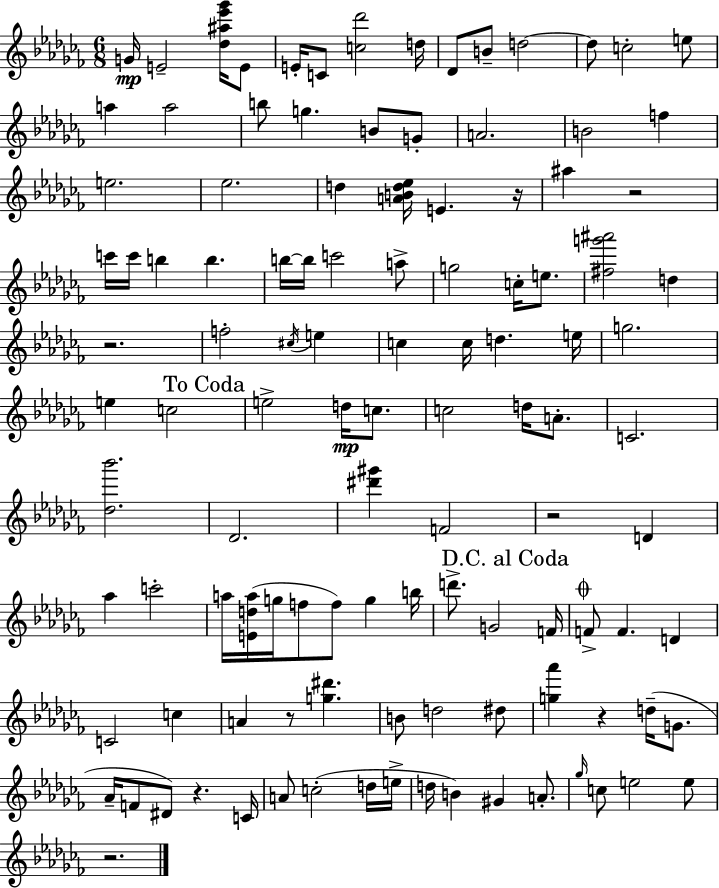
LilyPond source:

{
  \clef treble
  \numericTimeSignature
  \time 6/8
  \key aes \minor
  g'16\mp e'2-- <des'' ais'' ees''' ges'''>16 e'8 | e'16-. c'8 <c'' des'''>2 d''16 | des'8 b'8-- d''2~ | d''8 c''2-. e''8 | \break a''4 a''2 | b''8 g''4. b'8 g'8-. | a'2. | b'2 f''4 | \break e''2. | ees''2. | d''4 <a' b' d'' ees''>16 e'4. r16 | ais''4 r2 | \break c'''16 c'''16 b''4 b''4. | b''16~ b''16 c'''2 a''8-> | g''2 c''16-. e''8. | <fis'' g''' ais'''>2 d''4 | \break r2. | f''2-. \acciaccatura { cis''16 } e''4 | c''4 c''16 d''4. e''16 | g''2. | \break e''4 c''2 | \once \override Score.RehearsalMark.break-visibility = #begin-of-line-invisible \once \override Score.RehearsalMark.self-alignment-X = #RIGHT \mark "To Coda" e''2-> d''16\mp c''8. | c''2 d''16 a'8.-. | c'2. | \break <des'' bes'''>2. | des'2. | <dis''' gis'''>4 f'2 | r2 d'4 | \break aes''4 c'''2-. | a''16 <e' d'' a''>16( g''16 f''8 f''8) g''4 b''16 | d'''8.-> g'2 f'16 | \once \override Score.RehearsalMark.break-visibility = #begin-of-line-invisible \once \override Score.RehearsalMark.self-alignment-X = #RIGHT \mark "D.C. al Coda" <>^\markup { \musicglyph "scripts.coda" } f'8-> f'4. d'4 | \break c'2 c''4 | a'4 r8 <g'' dis'''>4. | b'8 d''2 dis''8 | <g'' aes'''>4 r4 d''16--( g'8. | \break aes'16-- f'8 dis'8) r4. c'16 | a'8 c''2-.( d''16 e''16-> | d''16 b'4) gis'4 a'8.-. | \grace { ges''16 } c''8 e''2 e''8 | \break r2. | \bar "|."
}